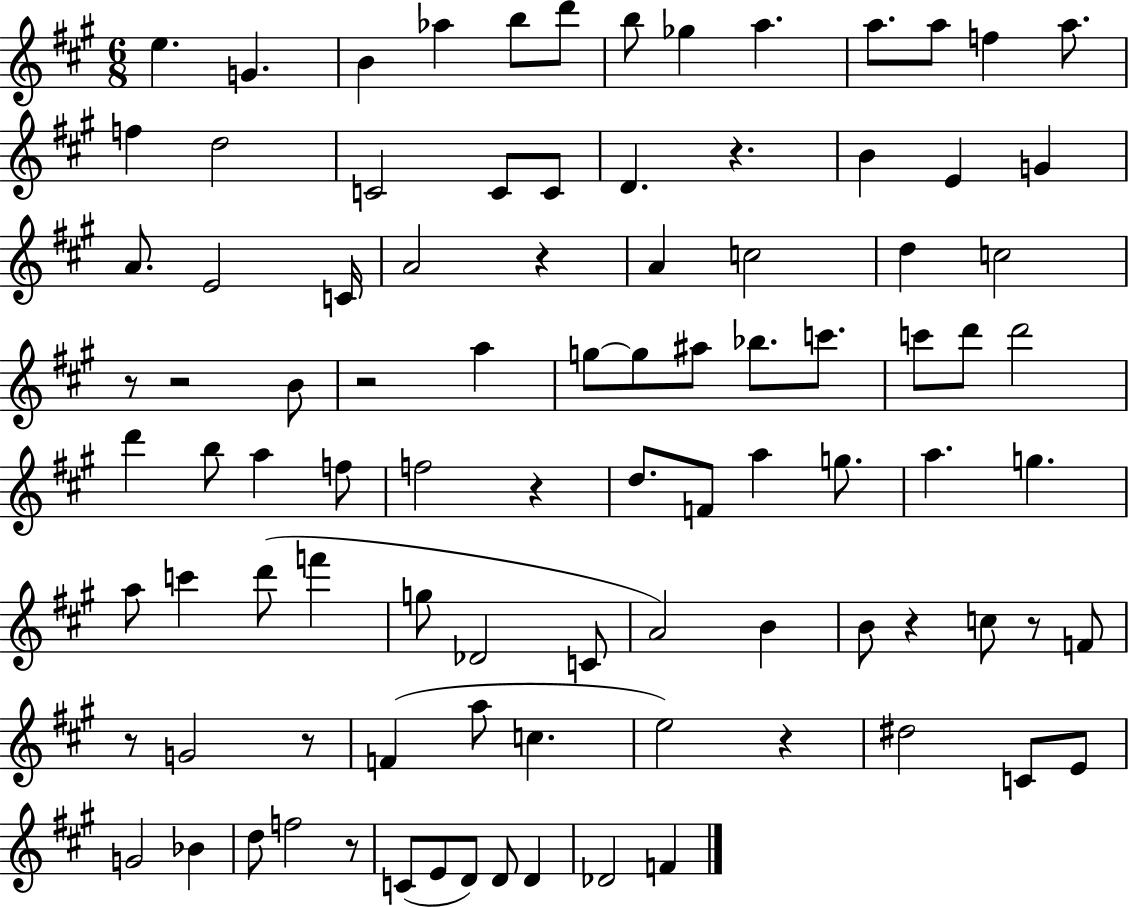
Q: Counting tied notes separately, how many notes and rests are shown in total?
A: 94